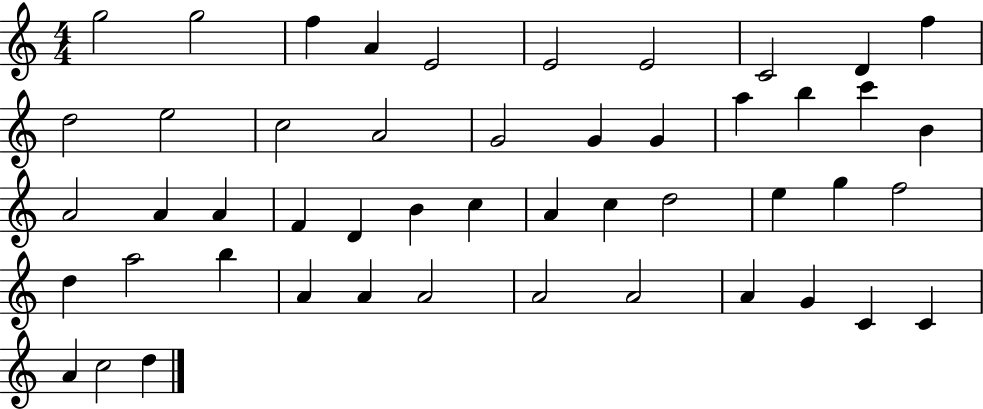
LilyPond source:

{
  \clef treble
  \numericTimeSignature
  \time 4/4
  \key c \major
  g''2 g''2 | f''4 a'4 e'2 | e'2 e'2 | c'2 d'4 f''4 | \break d''2 e''2 | c''2 a'2 | g'2 g'4 g'4 | a''4 b''4 c'''4 b'4 | \break a'2 a'4 a'4 | f'4 d'4 b'4 c''4 | a'4 c''4 d''2 | e''4 g''4 f''2 | \break d''4 a''2 b''4 | a'4 a'4 a'2 | a'2 a'2 | a'4 g'4 c'4 c'4 | \break a'4 c''2 d''4 | \bar "|."
}